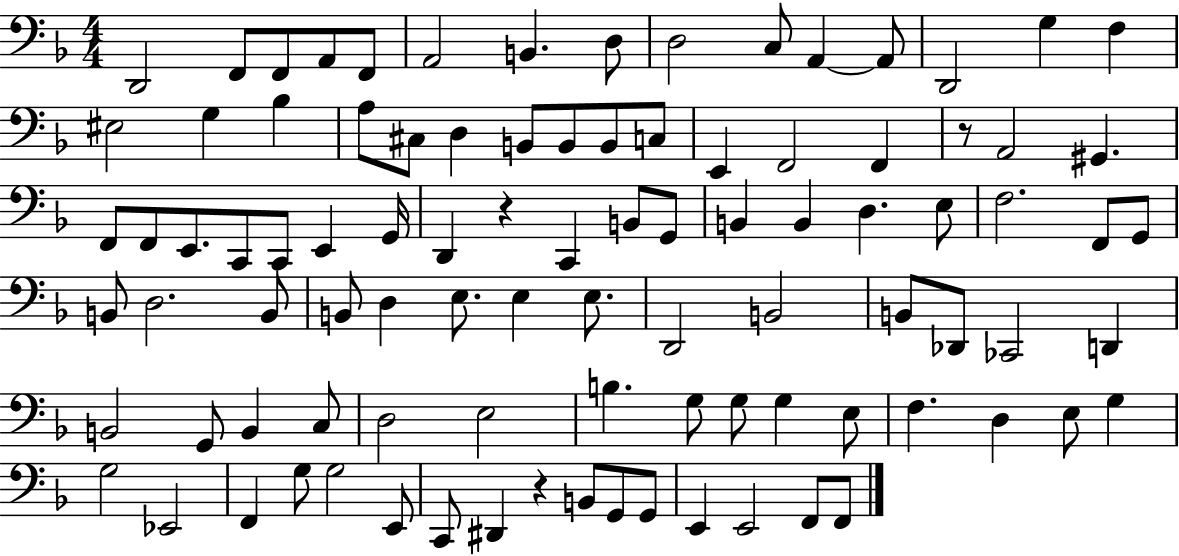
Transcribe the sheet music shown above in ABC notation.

X:1
T:
M:4/4
L:1/8
K:F clef=bass
D,,4 F,, F,, A,, F,, | A,,4 =B,,3 D, | D,4 C, A,,2- A,, | D,,4 G,2 F,2 |
^E,4 G,2 B,2 | A, ^C, D,2 =B,, =B,, =B,, =C, | E,,2 F,,4 F,,2 | z A,,4 ^G,,3 |
F,, F,, E,,3/2 C,, C,, E,,2 G,,/2 | D,,2 z2 C,,2 =B,, G,, | =B,,2 =B,,2 D,3 E, | F,6 F,, G,, |
=B,, D,6 =B,, | =B,, D,2 E,3/2 E,2 E,3/2 | D,,4 =B,,4 | =B,, _D,, _C,,4 =D,,2 |
=B,,4 G,, =B,,2 C, | D,4 E,4 | =B,3 G, G, G,2 E, | F,3 D,2 E, G,2 |
G,4 _E,,4 | F,,2 G, G,4 E,, | C,, ^D,,2 z2 =B,, G,, G,, | E,,2 E,,4 F,, F,, |]